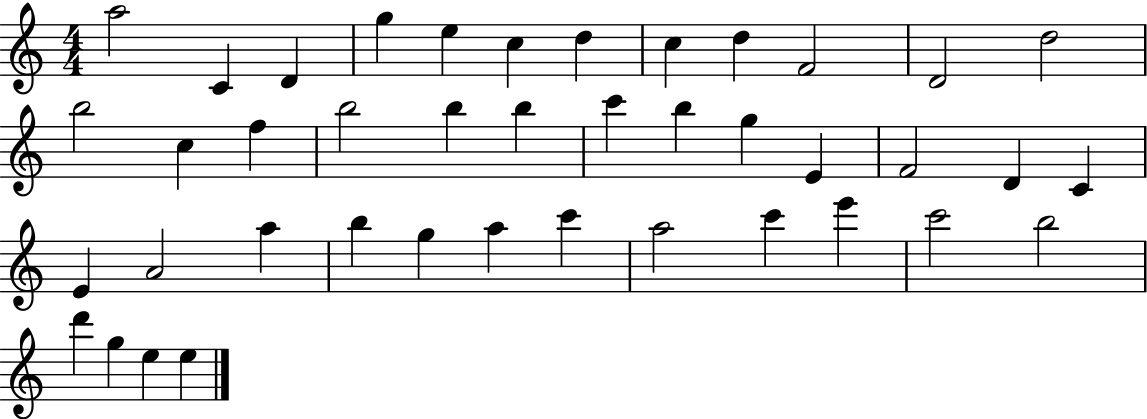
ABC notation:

X:1
T:
M:4/4
L:1/8
K:C
a4 C2 D2 | g2 e2 c2 d2 | c2 d2 F4 | D4 d4 |
b4 c2 f2 | b4 b2 b2 | c'2 b2 g2 E2 | F4 D2 C2 |
E2 A4 a2 | b2 g2 a2 c'2 | a4 c'2 e'2 | c'4 b4 |
d'2 g2 e2 e2 |]